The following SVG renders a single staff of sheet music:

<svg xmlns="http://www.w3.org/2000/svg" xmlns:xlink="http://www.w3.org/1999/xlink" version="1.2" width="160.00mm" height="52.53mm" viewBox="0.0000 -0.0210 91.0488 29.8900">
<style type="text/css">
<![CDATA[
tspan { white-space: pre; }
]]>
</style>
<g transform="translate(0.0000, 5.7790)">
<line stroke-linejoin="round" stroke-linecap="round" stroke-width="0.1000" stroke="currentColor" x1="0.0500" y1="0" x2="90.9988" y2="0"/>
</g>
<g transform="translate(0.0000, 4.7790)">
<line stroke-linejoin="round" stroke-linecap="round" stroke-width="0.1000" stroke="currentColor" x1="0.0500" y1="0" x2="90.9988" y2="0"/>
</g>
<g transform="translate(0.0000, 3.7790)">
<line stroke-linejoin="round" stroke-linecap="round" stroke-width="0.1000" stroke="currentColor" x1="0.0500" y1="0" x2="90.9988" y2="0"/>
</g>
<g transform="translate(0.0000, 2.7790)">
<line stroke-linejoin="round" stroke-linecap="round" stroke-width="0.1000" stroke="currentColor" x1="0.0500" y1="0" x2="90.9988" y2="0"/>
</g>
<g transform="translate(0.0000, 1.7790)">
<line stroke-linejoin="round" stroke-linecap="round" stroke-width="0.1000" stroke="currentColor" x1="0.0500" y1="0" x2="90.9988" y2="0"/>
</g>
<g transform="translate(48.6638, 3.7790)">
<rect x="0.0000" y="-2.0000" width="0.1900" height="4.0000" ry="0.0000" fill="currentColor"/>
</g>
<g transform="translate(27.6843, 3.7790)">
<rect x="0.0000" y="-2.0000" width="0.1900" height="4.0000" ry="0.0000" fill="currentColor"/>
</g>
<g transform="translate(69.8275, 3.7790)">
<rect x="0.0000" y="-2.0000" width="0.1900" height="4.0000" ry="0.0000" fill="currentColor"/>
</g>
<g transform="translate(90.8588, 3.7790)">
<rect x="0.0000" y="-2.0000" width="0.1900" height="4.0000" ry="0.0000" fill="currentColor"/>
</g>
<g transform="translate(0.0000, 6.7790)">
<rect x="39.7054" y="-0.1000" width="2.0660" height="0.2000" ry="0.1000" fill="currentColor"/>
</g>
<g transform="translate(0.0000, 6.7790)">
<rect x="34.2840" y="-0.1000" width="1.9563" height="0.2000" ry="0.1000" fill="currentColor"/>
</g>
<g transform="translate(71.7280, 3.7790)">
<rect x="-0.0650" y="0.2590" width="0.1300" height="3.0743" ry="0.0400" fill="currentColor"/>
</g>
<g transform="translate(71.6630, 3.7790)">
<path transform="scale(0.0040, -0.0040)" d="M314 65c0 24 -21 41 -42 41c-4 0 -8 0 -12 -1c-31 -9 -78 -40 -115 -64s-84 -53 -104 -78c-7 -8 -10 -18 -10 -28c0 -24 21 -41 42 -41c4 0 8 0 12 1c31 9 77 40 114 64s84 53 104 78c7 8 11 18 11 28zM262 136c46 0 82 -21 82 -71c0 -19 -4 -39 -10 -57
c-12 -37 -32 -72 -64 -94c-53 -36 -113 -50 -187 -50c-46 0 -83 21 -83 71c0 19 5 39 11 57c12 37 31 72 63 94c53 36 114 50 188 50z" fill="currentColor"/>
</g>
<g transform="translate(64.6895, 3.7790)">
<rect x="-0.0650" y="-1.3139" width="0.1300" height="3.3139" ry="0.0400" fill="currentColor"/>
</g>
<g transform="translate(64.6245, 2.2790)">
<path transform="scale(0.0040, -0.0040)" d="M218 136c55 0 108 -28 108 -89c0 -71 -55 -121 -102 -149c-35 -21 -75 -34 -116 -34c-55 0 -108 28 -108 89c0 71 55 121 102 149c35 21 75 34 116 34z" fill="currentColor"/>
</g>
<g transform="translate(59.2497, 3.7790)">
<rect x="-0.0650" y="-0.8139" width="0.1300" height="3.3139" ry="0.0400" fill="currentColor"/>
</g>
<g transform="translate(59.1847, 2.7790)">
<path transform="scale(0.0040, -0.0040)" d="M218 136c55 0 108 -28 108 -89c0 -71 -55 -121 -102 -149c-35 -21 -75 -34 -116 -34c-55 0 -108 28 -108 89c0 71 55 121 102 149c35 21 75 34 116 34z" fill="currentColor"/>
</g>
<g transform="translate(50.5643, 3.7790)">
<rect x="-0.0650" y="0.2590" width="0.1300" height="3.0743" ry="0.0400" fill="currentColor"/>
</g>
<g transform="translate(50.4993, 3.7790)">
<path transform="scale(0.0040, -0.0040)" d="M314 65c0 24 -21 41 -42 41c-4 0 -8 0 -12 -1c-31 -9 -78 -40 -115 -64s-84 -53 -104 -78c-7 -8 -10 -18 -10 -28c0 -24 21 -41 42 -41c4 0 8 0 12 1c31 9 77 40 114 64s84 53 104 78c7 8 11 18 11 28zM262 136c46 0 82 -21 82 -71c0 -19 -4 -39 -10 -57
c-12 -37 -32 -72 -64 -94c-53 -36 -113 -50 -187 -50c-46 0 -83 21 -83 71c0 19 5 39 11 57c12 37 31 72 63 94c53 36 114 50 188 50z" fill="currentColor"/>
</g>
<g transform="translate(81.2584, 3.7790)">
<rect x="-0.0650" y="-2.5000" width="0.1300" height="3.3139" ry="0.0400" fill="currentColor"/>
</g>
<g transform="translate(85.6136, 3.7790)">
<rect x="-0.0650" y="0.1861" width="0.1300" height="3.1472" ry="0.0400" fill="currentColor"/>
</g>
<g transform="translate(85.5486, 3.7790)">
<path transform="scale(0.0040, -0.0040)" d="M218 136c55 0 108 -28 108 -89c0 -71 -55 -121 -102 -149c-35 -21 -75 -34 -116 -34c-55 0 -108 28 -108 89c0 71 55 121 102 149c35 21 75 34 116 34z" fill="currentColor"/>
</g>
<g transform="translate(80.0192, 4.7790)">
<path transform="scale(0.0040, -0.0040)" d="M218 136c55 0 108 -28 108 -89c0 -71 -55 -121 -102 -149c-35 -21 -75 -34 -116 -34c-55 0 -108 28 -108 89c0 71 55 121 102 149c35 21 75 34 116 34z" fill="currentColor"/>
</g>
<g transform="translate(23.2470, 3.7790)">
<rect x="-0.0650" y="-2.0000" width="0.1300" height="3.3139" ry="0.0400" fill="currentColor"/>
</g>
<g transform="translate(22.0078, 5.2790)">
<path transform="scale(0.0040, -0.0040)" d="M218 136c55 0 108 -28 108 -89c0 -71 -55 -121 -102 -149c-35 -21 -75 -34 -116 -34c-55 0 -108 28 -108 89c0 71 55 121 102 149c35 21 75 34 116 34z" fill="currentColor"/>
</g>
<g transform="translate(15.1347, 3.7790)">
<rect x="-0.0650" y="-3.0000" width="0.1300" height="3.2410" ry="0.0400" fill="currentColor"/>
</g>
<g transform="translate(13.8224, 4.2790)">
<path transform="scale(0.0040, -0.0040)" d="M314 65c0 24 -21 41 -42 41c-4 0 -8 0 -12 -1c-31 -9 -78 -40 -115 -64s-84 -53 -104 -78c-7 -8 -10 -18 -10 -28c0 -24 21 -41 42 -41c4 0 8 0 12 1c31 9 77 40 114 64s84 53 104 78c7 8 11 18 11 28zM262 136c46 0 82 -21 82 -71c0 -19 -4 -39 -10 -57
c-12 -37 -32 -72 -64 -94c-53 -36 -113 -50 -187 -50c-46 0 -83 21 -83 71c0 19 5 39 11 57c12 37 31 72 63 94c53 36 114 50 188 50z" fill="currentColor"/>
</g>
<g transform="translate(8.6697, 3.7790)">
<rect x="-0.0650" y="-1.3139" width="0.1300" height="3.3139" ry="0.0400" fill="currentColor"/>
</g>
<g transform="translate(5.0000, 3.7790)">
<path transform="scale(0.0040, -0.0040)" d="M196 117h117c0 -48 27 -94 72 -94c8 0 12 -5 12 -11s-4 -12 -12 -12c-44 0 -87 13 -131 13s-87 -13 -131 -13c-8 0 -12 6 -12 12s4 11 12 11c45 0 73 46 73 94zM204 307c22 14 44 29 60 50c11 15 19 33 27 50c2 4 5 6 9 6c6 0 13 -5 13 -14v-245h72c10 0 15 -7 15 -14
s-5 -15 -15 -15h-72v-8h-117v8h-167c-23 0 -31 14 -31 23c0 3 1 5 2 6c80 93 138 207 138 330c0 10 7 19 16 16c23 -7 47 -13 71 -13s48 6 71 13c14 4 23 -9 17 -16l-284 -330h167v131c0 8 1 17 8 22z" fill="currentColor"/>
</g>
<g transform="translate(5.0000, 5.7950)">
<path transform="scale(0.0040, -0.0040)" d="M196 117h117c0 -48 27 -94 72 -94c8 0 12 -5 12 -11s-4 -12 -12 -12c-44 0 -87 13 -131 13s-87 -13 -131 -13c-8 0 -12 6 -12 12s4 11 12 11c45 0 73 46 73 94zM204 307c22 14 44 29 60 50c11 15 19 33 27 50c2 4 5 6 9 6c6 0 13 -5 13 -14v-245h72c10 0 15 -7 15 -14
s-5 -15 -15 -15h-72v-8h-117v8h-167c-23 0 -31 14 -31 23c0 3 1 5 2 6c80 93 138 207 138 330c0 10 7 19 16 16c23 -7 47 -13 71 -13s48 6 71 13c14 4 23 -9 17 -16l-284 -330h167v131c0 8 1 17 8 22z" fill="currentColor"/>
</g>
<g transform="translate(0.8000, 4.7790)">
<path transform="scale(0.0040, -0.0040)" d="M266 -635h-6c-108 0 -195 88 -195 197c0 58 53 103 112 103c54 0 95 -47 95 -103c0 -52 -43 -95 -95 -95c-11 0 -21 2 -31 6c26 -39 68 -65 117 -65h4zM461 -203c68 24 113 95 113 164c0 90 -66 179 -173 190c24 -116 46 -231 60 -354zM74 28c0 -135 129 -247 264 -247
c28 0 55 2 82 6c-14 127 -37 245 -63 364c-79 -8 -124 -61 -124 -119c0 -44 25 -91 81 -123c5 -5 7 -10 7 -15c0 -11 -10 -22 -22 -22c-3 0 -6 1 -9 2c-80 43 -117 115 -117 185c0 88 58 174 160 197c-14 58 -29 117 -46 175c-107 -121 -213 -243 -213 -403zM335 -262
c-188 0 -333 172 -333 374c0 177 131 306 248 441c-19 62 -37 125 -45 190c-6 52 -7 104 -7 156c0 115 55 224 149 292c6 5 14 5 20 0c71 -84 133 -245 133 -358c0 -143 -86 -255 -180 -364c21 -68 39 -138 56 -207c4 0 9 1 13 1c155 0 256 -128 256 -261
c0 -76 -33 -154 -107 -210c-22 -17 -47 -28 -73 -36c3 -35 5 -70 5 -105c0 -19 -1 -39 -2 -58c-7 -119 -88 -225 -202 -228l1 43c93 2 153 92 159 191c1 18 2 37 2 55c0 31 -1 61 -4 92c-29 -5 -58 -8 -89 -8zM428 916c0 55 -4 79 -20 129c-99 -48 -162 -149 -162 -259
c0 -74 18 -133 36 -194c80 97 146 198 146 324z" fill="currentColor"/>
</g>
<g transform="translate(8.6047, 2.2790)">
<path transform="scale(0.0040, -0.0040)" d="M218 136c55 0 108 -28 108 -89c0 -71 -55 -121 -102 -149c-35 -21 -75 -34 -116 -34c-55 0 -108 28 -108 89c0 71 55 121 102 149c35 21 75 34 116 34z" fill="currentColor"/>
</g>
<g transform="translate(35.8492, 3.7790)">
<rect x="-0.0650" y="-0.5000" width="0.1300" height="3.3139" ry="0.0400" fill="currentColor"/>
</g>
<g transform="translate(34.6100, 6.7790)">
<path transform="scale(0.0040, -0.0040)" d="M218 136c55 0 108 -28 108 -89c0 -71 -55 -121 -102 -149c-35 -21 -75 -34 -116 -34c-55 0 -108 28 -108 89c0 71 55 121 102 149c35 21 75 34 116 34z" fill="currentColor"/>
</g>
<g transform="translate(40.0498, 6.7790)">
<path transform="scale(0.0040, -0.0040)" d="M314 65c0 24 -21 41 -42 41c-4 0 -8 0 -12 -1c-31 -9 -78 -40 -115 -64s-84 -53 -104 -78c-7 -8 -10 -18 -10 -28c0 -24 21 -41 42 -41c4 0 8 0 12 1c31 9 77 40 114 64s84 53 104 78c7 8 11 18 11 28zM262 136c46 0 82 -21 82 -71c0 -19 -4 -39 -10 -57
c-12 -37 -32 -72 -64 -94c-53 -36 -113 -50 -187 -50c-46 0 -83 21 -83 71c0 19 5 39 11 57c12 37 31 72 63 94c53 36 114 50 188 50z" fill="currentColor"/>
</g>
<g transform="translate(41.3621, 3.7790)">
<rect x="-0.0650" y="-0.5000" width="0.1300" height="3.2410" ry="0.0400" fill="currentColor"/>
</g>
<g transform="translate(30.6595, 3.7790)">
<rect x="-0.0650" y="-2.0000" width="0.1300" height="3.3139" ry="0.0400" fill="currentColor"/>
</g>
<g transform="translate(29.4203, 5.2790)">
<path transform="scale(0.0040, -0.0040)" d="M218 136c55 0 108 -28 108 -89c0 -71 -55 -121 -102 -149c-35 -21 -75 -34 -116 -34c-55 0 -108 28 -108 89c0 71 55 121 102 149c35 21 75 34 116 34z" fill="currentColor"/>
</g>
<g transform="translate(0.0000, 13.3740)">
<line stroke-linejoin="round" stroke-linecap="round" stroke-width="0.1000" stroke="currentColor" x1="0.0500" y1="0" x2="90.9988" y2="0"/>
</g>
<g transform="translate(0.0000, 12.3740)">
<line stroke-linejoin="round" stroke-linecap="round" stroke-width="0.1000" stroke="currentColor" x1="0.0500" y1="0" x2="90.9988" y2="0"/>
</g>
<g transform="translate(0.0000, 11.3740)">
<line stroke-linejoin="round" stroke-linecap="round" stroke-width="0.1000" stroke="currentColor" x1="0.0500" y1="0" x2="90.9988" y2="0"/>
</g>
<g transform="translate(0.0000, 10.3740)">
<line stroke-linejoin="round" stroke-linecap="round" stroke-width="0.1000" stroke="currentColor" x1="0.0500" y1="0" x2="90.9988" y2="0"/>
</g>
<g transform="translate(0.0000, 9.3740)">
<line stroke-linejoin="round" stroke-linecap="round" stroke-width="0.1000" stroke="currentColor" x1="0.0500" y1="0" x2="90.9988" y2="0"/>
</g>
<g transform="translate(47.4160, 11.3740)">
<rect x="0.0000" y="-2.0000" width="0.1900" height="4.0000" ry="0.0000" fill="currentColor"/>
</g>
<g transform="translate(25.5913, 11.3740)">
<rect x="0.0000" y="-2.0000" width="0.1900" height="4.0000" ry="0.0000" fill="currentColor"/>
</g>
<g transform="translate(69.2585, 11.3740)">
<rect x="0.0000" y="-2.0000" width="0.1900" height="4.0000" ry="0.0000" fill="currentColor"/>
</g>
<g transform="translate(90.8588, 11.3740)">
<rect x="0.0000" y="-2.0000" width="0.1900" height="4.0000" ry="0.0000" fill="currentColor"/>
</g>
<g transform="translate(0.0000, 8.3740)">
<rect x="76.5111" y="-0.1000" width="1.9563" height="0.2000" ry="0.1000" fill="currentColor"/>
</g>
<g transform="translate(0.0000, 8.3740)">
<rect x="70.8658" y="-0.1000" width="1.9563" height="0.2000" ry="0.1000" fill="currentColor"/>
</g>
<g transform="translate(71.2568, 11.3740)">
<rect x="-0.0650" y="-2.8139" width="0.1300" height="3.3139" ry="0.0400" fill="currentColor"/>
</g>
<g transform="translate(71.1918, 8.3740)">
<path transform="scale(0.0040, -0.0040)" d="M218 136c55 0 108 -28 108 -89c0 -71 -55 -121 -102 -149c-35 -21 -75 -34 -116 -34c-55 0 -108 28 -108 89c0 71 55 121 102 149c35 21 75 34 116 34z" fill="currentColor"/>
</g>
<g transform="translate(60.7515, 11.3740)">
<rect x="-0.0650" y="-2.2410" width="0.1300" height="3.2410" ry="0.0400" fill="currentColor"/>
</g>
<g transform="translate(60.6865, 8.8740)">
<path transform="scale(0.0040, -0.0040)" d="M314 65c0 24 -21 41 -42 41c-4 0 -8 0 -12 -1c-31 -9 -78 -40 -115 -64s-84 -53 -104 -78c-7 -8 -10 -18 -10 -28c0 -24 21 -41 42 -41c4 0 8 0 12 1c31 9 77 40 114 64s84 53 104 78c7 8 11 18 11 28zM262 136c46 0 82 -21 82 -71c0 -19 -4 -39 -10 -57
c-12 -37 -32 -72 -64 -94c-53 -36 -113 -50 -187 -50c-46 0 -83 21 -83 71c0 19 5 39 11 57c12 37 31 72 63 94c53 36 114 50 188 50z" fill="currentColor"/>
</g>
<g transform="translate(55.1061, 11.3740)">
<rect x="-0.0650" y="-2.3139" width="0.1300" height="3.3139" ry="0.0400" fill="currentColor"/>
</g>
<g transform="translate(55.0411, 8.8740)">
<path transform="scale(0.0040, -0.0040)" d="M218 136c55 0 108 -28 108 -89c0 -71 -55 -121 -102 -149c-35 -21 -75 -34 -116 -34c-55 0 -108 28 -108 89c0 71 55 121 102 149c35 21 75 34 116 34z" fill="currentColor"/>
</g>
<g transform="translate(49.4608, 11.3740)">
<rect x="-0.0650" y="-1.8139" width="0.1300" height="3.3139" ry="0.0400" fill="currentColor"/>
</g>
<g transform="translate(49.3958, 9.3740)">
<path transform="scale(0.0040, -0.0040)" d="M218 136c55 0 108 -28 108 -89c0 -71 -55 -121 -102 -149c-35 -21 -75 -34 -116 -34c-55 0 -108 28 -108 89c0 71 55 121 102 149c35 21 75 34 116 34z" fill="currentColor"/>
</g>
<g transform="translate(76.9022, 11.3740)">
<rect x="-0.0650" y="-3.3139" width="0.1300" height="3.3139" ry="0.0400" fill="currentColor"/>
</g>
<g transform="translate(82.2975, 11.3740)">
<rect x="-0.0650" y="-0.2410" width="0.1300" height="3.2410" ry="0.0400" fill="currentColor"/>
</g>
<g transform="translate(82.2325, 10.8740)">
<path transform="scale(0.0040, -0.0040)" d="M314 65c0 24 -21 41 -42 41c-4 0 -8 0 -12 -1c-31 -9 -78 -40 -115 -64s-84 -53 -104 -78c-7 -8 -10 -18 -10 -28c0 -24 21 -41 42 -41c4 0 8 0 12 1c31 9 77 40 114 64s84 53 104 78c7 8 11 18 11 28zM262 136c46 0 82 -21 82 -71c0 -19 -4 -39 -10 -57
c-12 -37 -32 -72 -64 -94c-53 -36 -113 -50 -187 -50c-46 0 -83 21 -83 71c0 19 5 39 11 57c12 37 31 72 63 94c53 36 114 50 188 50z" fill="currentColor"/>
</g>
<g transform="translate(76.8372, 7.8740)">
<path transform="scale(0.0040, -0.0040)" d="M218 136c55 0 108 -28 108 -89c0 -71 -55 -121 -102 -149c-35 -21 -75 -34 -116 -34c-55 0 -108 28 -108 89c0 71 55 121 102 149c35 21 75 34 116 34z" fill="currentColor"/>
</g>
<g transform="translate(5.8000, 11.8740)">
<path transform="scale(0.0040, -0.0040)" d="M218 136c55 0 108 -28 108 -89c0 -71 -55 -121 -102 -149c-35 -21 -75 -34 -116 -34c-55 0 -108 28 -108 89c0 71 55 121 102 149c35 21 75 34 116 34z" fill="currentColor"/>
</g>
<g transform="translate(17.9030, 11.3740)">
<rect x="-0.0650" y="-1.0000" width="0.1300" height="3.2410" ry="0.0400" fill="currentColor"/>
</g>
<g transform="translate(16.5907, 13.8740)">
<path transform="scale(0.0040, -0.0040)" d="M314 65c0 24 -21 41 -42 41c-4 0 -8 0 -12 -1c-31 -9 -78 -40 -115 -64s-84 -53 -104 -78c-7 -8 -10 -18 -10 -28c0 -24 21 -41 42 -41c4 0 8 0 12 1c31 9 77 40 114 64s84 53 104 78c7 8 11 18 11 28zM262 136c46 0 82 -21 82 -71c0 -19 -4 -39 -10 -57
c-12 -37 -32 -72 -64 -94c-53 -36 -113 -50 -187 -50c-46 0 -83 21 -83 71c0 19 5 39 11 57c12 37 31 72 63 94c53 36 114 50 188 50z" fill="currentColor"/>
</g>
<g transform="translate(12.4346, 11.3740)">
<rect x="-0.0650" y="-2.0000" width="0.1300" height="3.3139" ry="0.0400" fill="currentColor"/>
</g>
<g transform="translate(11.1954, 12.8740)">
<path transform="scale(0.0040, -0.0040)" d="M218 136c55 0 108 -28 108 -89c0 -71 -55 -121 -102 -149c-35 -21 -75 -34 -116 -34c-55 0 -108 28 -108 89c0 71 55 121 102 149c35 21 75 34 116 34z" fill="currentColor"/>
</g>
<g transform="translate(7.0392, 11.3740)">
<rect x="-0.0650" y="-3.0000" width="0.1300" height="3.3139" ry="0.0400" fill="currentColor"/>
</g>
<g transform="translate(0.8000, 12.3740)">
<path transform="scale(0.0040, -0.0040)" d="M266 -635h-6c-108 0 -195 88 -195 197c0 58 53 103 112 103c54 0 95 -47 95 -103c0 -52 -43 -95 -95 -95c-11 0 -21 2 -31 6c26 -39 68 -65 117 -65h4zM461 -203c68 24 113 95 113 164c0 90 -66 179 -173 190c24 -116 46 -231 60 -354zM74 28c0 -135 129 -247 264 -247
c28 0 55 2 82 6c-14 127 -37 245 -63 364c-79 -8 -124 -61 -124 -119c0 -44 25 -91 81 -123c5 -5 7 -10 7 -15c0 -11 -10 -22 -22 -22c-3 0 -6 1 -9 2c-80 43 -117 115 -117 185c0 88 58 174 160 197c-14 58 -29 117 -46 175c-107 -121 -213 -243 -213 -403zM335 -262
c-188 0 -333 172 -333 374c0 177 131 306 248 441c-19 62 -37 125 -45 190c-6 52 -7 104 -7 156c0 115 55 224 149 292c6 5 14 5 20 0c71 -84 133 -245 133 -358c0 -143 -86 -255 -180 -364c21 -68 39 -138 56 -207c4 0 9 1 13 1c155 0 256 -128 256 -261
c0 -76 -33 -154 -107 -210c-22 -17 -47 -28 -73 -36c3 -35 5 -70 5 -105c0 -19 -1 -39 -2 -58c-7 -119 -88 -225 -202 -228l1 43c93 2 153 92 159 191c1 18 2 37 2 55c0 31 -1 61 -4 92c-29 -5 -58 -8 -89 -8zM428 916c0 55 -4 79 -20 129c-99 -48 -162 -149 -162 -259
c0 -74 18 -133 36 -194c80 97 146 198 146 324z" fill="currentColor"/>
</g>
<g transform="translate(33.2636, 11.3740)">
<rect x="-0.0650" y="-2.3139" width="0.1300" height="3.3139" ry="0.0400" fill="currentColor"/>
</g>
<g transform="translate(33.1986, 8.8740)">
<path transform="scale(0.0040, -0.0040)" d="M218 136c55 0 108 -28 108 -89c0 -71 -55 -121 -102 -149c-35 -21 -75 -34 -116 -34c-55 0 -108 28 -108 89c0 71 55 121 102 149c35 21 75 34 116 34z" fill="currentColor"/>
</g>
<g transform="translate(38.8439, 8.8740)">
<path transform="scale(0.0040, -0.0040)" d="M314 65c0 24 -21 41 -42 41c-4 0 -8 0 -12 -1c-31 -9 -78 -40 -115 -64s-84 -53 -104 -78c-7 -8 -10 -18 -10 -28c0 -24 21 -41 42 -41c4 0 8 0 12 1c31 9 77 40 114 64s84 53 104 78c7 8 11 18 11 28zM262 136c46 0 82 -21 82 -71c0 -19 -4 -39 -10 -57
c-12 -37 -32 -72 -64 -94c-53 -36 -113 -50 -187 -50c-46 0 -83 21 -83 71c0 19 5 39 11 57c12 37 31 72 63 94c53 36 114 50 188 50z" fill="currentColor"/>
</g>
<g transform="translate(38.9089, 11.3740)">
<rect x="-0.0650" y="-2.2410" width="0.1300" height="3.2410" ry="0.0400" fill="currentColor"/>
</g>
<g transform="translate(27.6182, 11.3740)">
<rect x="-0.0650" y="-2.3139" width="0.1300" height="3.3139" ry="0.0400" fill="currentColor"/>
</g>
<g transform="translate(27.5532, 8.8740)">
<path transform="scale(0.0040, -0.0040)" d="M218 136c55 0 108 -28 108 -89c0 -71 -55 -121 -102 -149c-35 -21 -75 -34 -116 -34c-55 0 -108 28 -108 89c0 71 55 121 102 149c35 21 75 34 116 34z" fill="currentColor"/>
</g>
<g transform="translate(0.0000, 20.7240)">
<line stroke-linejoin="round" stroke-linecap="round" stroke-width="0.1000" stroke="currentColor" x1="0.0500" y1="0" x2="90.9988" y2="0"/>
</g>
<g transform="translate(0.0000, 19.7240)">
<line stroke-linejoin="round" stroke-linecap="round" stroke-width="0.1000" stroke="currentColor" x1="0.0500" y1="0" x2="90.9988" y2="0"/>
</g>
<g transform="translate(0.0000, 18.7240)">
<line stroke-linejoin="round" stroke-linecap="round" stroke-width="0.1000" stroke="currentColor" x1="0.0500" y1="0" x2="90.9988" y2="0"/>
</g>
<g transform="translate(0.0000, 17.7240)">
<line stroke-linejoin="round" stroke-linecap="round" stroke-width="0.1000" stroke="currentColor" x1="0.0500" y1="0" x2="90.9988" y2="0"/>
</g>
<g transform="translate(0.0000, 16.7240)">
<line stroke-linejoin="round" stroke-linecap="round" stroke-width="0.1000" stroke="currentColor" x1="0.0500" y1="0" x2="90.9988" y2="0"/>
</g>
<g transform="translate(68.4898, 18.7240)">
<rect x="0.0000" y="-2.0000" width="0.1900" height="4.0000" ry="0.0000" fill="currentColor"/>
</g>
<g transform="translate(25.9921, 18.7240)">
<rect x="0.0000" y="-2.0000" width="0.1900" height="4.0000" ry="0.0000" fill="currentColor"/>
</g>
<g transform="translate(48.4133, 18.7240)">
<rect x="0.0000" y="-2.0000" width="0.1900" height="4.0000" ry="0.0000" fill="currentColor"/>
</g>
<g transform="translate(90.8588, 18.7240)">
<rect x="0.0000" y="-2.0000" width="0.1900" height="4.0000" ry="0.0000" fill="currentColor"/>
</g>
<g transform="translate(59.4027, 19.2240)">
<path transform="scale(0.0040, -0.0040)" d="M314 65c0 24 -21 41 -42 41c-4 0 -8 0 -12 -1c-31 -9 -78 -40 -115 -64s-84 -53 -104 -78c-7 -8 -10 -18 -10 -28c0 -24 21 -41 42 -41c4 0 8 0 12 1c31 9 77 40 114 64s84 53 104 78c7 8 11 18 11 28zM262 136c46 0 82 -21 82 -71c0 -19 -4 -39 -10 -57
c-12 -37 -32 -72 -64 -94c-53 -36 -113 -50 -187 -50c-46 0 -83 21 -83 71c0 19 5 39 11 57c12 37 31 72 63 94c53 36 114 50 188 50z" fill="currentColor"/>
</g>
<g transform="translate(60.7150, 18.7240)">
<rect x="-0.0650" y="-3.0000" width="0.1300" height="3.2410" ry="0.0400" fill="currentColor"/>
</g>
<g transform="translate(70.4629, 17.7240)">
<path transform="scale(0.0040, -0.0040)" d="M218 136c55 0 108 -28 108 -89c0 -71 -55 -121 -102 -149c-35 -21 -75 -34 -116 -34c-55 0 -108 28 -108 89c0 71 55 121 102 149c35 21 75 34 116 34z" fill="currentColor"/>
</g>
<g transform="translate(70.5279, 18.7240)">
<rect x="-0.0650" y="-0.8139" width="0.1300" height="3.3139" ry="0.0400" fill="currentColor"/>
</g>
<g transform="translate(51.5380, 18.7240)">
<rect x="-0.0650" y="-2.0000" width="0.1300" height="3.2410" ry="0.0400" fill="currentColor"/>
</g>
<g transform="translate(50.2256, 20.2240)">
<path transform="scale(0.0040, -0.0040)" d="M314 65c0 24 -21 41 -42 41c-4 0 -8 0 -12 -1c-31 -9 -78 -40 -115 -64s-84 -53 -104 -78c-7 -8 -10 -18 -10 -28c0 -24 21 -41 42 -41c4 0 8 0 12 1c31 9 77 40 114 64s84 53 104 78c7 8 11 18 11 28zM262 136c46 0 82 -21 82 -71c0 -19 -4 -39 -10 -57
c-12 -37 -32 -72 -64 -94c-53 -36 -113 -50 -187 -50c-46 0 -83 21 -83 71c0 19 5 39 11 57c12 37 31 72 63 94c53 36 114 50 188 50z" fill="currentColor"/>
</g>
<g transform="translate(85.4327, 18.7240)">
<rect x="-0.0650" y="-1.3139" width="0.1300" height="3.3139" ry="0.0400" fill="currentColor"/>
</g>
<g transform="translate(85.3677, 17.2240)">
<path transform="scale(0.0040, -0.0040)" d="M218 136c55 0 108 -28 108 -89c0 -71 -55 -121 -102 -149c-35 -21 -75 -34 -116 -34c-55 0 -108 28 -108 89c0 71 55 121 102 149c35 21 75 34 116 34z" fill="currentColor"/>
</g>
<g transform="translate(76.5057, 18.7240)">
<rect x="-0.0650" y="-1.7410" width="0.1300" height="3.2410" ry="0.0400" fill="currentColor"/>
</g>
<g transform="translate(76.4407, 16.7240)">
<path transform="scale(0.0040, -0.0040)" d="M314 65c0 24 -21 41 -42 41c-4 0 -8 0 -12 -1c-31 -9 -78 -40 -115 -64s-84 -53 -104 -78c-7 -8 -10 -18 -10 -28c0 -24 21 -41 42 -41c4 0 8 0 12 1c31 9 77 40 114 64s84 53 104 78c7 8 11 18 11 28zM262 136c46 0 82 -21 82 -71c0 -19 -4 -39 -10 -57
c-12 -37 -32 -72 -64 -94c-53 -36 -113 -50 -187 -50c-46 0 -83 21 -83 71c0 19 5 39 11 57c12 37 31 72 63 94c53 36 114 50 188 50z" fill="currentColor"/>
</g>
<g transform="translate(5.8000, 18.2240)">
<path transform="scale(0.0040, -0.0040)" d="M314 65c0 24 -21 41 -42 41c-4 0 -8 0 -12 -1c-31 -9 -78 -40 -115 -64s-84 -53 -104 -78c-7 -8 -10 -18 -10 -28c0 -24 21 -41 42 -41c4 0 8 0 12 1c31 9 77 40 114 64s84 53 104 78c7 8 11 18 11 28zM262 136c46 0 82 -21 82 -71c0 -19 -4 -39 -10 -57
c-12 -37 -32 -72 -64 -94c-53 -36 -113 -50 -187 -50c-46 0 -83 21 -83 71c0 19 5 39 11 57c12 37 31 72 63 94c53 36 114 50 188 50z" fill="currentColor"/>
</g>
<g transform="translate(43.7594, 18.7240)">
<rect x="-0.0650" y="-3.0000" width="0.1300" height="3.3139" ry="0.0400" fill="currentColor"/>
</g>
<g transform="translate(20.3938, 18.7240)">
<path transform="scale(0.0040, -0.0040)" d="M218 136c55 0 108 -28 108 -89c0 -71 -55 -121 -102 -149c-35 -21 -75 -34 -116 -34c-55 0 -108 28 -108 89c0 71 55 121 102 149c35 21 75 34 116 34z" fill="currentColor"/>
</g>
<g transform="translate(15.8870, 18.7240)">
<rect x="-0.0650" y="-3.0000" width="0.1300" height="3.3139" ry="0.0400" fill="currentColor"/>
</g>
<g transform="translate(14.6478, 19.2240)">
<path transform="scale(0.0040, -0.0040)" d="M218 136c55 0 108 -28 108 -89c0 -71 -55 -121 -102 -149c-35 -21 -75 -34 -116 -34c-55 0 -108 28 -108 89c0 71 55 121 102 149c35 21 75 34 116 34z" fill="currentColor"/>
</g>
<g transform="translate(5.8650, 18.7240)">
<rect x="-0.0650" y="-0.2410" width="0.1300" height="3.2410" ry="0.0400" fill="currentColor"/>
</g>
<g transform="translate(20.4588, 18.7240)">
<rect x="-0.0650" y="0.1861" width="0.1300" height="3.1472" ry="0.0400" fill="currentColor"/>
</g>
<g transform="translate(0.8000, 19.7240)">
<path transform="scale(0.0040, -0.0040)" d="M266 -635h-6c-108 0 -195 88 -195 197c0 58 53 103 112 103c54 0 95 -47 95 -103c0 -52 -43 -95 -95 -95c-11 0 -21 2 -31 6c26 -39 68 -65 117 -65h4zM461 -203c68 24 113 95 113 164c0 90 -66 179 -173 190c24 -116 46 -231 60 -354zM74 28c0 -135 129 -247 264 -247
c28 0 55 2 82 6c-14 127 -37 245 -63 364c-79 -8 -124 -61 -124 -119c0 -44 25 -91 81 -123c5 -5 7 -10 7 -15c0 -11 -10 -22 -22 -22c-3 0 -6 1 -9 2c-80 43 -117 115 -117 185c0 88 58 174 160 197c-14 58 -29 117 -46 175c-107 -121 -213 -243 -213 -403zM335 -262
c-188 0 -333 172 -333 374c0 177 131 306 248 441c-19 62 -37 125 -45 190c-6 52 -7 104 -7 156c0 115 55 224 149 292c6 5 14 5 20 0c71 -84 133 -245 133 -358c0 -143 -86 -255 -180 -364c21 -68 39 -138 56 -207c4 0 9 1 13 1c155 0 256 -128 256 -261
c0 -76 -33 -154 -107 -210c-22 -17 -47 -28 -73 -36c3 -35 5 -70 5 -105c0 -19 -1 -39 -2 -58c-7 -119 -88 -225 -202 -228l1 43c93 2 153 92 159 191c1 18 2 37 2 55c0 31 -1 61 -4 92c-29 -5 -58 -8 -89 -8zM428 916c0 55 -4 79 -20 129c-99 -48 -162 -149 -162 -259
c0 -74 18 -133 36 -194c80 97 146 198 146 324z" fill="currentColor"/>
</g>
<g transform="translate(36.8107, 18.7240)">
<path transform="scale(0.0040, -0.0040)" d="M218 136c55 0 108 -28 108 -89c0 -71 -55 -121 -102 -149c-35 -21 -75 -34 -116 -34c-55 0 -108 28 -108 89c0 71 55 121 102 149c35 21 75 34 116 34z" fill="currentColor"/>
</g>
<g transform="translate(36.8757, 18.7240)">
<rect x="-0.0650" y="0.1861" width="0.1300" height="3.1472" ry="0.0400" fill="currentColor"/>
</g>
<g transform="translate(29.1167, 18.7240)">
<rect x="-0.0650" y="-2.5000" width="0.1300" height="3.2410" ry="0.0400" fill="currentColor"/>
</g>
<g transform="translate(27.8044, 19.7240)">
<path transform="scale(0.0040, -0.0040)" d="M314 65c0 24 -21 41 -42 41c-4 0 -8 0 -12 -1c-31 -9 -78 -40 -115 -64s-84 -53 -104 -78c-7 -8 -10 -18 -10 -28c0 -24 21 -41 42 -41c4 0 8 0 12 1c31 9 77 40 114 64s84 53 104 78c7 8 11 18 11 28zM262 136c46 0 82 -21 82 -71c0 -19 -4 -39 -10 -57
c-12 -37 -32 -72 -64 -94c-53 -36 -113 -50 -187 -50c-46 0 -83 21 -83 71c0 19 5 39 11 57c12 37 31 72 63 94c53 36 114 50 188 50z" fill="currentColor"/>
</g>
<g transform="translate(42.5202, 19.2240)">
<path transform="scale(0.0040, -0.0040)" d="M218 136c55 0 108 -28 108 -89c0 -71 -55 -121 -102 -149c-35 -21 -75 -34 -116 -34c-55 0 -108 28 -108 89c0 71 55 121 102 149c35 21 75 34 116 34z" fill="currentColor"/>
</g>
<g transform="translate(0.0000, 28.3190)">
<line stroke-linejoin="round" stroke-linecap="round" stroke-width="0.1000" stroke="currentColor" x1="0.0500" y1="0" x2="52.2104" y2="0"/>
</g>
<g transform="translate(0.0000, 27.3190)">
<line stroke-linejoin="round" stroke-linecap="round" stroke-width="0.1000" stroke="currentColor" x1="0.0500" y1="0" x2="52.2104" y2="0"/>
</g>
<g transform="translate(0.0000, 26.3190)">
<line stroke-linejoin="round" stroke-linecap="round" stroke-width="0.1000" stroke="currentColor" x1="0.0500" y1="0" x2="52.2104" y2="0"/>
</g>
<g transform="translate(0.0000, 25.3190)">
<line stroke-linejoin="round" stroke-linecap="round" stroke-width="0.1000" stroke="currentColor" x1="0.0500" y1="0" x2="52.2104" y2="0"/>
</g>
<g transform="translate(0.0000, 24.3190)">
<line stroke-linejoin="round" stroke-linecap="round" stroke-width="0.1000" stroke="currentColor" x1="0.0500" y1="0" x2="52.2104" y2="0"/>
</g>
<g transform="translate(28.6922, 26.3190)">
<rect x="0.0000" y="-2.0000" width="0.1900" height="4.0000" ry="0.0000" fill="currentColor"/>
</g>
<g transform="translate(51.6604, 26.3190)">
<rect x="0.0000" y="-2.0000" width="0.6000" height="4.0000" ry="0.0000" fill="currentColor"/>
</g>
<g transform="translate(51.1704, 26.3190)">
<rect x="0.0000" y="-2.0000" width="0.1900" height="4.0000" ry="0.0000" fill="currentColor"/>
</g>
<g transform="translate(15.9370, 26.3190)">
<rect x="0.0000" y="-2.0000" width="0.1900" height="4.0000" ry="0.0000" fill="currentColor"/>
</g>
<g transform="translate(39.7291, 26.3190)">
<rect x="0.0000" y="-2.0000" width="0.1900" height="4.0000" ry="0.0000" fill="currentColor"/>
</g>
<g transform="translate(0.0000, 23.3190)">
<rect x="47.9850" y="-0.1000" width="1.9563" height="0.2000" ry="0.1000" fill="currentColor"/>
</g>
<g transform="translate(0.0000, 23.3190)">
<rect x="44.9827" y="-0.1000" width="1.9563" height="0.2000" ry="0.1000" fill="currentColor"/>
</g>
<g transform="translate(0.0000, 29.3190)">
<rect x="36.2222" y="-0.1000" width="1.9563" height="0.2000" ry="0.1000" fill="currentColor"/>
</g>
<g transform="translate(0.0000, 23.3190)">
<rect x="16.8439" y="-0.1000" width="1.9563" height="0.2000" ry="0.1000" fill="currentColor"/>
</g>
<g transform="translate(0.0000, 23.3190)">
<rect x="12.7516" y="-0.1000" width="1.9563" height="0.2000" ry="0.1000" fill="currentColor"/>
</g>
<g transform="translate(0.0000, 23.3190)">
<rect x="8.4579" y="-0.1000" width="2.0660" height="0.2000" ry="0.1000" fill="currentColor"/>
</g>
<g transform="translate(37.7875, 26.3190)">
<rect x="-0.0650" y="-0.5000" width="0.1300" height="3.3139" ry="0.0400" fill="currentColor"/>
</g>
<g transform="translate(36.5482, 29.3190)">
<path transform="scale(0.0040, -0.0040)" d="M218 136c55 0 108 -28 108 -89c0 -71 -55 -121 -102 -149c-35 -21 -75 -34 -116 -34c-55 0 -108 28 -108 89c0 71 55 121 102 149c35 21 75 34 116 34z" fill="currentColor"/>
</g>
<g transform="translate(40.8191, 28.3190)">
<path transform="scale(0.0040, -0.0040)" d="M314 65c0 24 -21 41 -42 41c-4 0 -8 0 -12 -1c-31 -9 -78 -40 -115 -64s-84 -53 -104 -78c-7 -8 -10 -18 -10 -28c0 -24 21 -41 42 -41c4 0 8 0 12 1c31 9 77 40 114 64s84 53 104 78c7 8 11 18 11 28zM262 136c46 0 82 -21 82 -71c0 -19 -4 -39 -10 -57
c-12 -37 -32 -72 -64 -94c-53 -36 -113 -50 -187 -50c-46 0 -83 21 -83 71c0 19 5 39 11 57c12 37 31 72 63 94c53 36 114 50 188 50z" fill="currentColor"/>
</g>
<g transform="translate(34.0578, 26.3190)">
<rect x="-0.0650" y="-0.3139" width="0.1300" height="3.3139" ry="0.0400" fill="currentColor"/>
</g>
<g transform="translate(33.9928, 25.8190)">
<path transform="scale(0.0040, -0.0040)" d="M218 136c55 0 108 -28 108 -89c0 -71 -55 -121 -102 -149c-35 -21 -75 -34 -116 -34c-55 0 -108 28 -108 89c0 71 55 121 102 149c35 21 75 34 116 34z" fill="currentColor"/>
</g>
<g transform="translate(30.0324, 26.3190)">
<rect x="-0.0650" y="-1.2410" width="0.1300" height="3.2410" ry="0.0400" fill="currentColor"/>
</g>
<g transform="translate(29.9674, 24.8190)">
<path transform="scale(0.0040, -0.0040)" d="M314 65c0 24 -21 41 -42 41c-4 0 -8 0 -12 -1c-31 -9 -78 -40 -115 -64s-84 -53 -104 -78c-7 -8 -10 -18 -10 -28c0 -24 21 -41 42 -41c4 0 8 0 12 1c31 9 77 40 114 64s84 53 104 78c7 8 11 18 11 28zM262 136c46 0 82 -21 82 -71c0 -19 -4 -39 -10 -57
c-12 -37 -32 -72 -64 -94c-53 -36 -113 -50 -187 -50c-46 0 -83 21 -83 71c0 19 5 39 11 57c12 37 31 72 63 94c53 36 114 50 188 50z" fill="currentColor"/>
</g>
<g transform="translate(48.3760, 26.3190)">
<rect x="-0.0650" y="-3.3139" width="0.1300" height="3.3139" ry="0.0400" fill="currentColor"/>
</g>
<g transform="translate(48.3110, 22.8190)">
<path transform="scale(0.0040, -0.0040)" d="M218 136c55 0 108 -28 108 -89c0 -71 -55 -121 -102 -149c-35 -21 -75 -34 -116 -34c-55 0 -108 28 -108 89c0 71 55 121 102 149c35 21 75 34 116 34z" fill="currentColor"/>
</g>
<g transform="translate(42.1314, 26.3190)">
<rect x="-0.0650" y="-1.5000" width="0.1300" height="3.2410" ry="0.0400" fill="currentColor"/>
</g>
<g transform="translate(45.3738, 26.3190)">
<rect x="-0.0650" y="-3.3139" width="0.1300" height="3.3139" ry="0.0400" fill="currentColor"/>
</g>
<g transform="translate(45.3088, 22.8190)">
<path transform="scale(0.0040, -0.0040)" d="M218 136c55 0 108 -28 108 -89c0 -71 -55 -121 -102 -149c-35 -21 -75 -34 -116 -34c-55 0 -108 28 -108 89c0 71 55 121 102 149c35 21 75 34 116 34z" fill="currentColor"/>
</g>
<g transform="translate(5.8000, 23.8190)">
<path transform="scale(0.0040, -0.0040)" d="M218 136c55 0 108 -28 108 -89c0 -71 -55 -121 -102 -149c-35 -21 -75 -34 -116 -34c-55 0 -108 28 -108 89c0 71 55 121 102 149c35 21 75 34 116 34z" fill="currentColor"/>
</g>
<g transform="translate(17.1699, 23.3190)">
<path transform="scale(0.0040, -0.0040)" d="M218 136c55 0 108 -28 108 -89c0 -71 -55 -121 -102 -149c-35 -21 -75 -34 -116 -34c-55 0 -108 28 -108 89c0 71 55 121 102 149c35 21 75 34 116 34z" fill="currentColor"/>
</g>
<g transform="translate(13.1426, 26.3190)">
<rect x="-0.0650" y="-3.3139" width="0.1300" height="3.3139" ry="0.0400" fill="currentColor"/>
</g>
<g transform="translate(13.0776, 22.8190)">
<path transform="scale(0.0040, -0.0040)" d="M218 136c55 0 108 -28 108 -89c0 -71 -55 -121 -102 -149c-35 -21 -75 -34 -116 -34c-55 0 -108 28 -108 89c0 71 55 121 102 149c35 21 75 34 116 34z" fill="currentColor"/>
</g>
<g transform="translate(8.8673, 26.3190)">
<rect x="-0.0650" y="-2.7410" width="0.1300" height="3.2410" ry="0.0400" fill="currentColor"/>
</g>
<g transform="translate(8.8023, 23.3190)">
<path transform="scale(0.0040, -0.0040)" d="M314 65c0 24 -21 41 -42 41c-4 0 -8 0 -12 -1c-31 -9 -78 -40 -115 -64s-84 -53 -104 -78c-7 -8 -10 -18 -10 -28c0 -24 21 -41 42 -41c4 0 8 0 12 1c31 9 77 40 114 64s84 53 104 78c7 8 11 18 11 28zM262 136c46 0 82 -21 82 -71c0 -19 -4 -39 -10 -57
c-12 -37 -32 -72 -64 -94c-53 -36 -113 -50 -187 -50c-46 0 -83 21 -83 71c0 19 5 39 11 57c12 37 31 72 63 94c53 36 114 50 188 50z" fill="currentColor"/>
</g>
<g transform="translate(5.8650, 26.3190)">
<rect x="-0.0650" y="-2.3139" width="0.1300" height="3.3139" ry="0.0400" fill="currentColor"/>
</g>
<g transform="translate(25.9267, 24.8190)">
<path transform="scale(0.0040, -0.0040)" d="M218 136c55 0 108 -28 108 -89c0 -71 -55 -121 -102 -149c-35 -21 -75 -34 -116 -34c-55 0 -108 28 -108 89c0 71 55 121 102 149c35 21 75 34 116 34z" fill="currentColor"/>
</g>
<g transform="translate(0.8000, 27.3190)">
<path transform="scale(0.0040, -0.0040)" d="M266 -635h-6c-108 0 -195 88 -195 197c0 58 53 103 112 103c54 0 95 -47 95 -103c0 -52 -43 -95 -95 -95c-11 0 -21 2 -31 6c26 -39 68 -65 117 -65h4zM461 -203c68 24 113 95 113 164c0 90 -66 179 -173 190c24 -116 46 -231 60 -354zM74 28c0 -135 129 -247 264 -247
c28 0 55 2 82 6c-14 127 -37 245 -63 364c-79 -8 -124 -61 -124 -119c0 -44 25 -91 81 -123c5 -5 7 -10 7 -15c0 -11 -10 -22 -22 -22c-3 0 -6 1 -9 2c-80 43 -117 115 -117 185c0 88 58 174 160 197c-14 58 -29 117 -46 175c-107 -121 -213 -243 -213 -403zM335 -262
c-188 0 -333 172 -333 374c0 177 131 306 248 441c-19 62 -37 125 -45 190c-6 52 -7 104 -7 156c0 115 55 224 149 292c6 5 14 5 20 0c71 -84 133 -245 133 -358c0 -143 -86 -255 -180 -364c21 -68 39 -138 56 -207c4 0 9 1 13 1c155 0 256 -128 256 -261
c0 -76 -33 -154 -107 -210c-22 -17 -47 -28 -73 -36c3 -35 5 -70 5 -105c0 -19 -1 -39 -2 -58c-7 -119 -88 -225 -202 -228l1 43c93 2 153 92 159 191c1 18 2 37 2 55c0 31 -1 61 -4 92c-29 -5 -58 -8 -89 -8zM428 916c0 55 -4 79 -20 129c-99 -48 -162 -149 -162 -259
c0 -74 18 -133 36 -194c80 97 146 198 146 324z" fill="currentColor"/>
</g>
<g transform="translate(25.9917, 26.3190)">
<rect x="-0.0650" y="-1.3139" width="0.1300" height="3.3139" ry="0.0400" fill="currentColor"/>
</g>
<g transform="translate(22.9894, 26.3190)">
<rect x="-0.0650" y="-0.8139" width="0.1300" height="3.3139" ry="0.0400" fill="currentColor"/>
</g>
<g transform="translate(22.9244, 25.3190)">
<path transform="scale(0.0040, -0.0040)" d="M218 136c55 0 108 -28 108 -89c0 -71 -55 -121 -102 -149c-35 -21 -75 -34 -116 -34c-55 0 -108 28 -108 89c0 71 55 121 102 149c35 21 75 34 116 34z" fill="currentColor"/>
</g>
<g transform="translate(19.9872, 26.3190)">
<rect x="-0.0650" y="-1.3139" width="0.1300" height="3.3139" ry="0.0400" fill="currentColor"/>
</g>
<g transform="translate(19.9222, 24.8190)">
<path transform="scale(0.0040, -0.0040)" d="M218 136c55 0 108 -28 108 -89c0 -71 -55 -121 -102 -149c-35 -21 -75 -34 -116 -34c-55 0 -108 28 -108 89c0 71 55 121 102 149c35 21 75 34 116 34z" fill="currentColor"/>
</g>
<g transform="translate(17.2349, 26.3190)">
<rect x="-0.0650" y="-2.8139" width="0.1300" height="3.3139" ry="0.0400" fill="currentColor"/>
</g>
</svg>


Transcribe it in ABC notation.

X:1
T:
M:4/4
L:1/8
K:C
e2 A4 F2 | F2 C2 C4 | B4 d2 e2 | B4 G2 B2 |
A2 F2 D4 | g2 g2 g4 | f2 g2 g4 | a2 b2 c4 |
c4 A2 B2 | G4 B2 A2 | F4 A4 | d2 f4 e2 |
g2 a4 b2 | a2 e2 d2 e2 | e4 c2 C2 | E4 b2 b2 |]